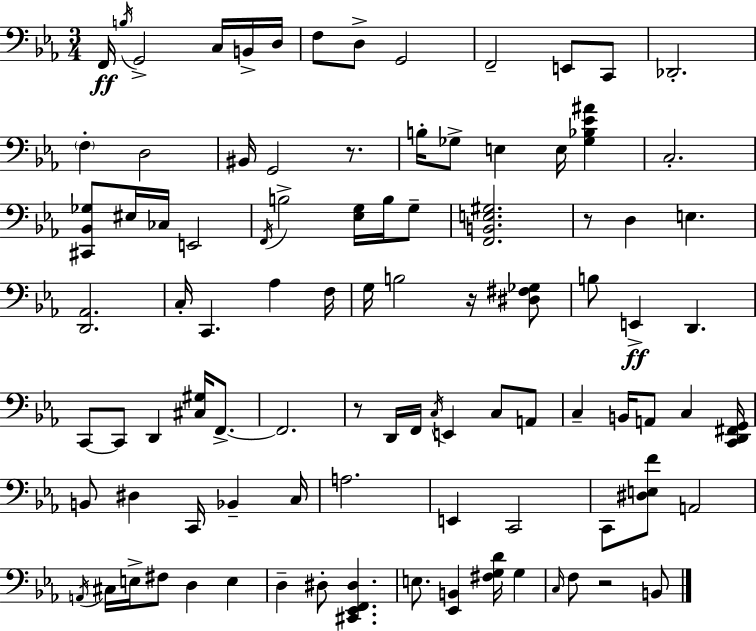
X:1
T:
M:3/4
L:1/8
K:Eb clef=bass
!ff!F,,/2 {/=B,/2} !accent!G,,4 C,/2 !accent!=B,,/2 D,/2 | F, !accent!D, G,,4 | !tenuto!F,,4 =E,, C,, | ._D,,6 |
.F,2 D,4 | ^B,,/2 G,,4 z3/2 | .=B,/2 !accent!_G, =E,2 =E,/2 [_G,_B,_E^A]2 | .C,6 |
[^C,,B,,_G,] ^E,/2 _C,/2 =E,,4 | {/F,,/2} !accent!=B,4 [E,G,]/2 =B,/2 !tenuto!G, | [F,,=B,,=E,^G,]6 | z D,2 =E,3 |
[D,,A,,]6 | .C,/2 C,,3 A,2 F,/2 | G,/2 =B,4 z/2 [^D,^F,_G,] | =B, !ff!!accent!=E,,2 D,,3 |
C,,- C,, D,,2 [^C,^G,]/2 !accent!F,,3/2- | F,,6 | z D,,/2 F,,/2 {/C,/2} =E,,2 C, =A,, | !tenuto!C,2 =B,,/2 =A,, C,2 [C,,D,,^F,,G,,]/2 |
=B,, ^D,2 C,,/2 !tenuto!_B,,2 C,/2 | =A,6 | =E,,2 C,,4 | C,, [^D,=E,F] =A,,4 |
{/=A,,/2} ^C,/2 !accent!=E,/2 ^F, D,2 =E,2 | !tenuto!D,2 .^D, [^C,,E,,F,,^D,]3 | =E,3/2 [_E,,=B,,]2 [^F,G,D]/2 G,2 | {C,/2} F, z4 =B,, |]